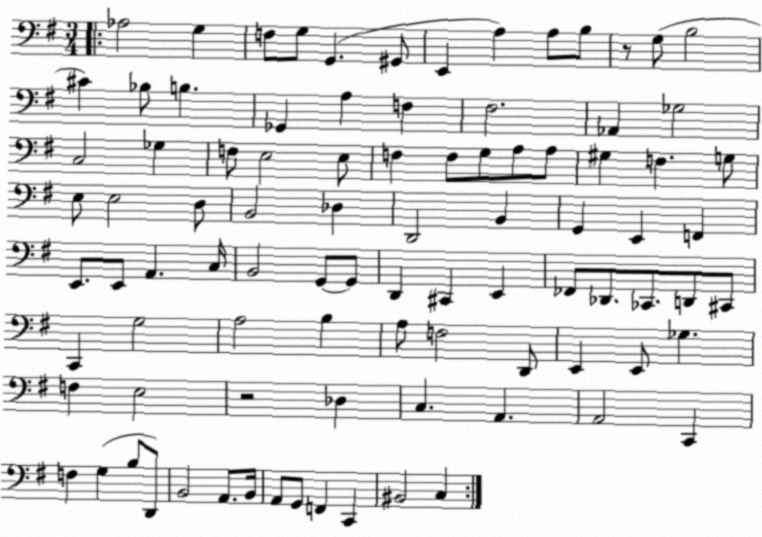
X:1
T:
M:3/4
L:1/8
K:G clef=bass
|: _A,4 G,2 | =F, G, (G,,3 ^G,, | E,,2 A,2) A, B, | z (G, B,4 |
^C2) _B, =B,3 | _G,,2 A,2 =F,2 | F,6 | _A,,2 _G,4 |
C,4 _G,2 | =F, E,4 E, | =F,2 =F, G, A, A, | ^G,2 =F,3 =G, |
E, E,4 D, | B,,4 _D,2 | D,,4 B,,2 | G,,2 E,,2 =F,,2 |
E,,3/2 E,, A,,3 C,/2 | B,,4 G,,- G,, | D,,2 ^C,,2 E,,2 | _F,, _D,,3/2 _C,,3/2 =D,, ^C,, |
C,,2 G,4 | A,4 B,2 | A, =F,4 D,, | E,,2 E,, _G,3 |
=F,2 E,4 | z4 _D,2 | C,3 A,,3 | A,,4 C,,2 |
=F,2 (G,2 B, D,,) | B,,4 A,,3/2 B,,/2 | A,, G,, =F,,2 C,,2 | ^B,,4 C,2 :|